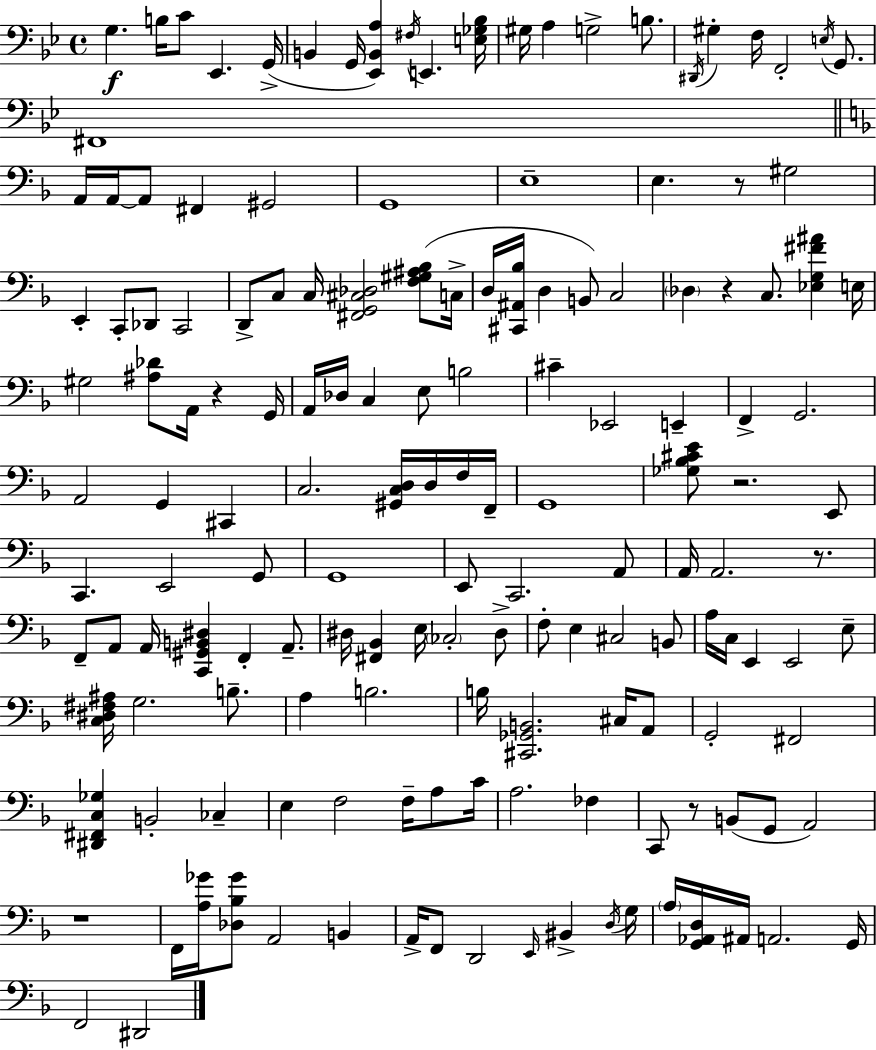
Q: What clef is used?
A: bass